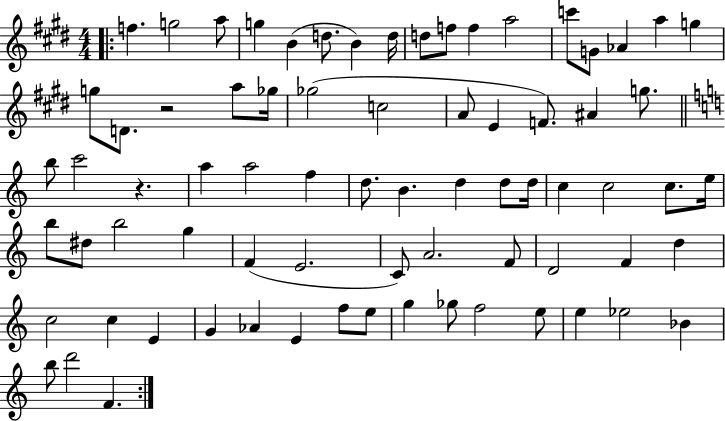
F5/q. G5/h A5/e G5/q B4/q D5/e. B4/q D5/s D5/e F5/e F5/q A5/h C6/e G4/e Ab4/q A5/q G5/q G5/e D4/e. R/h A5/e Gb5/s Gb5/h C5/h A4/e E4/q F4/e. A#4/q G5/e. B5/e C6/h R/q. A5/q A5/h F5/q D5/e. B4/q. D5/q D5/e D5/s C5/q C5/h C5/e. E5/s B5/e D#5/e B5/h G5/q F4/q E4/h. C4/e A4/h. F4/e D4/h F4/q D5/q C5/h C5/q E4/q G4/q Ab4/q E4/q F5/e E5/e G5/q Gb5/e F5/h E5/e E5/q Eb5/h Bb4/q B5/e D6/h F4/q.